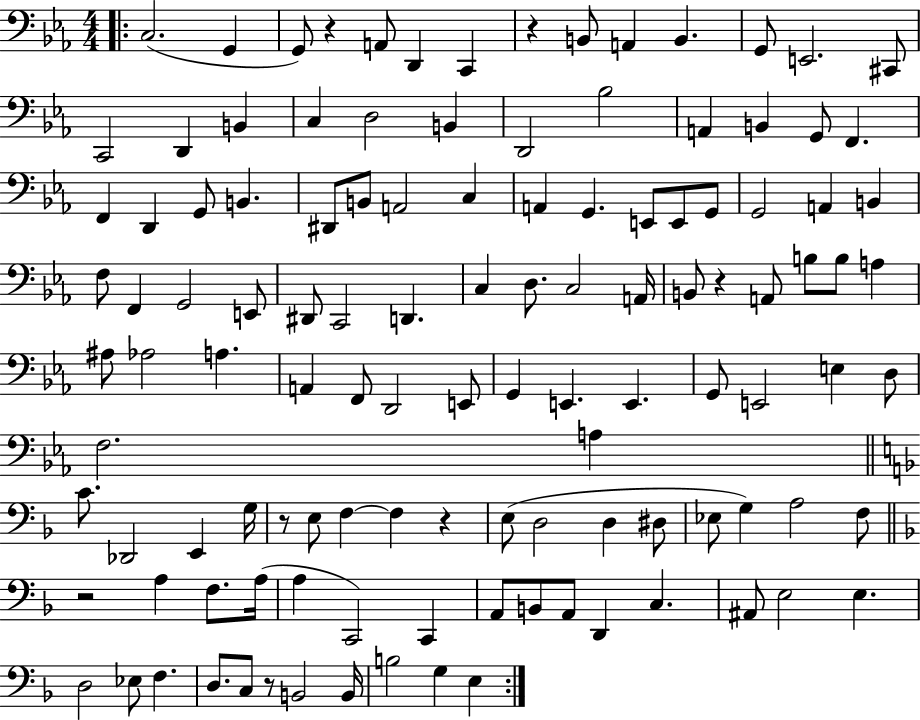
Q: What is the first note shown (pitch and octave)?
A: C3